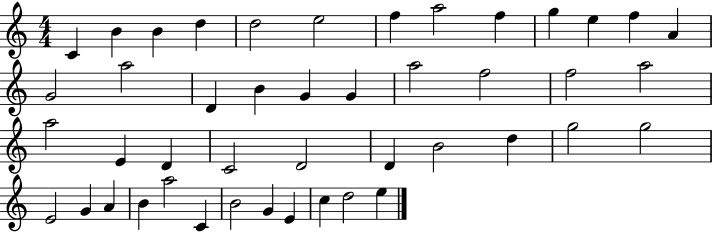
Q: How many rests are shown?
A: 0